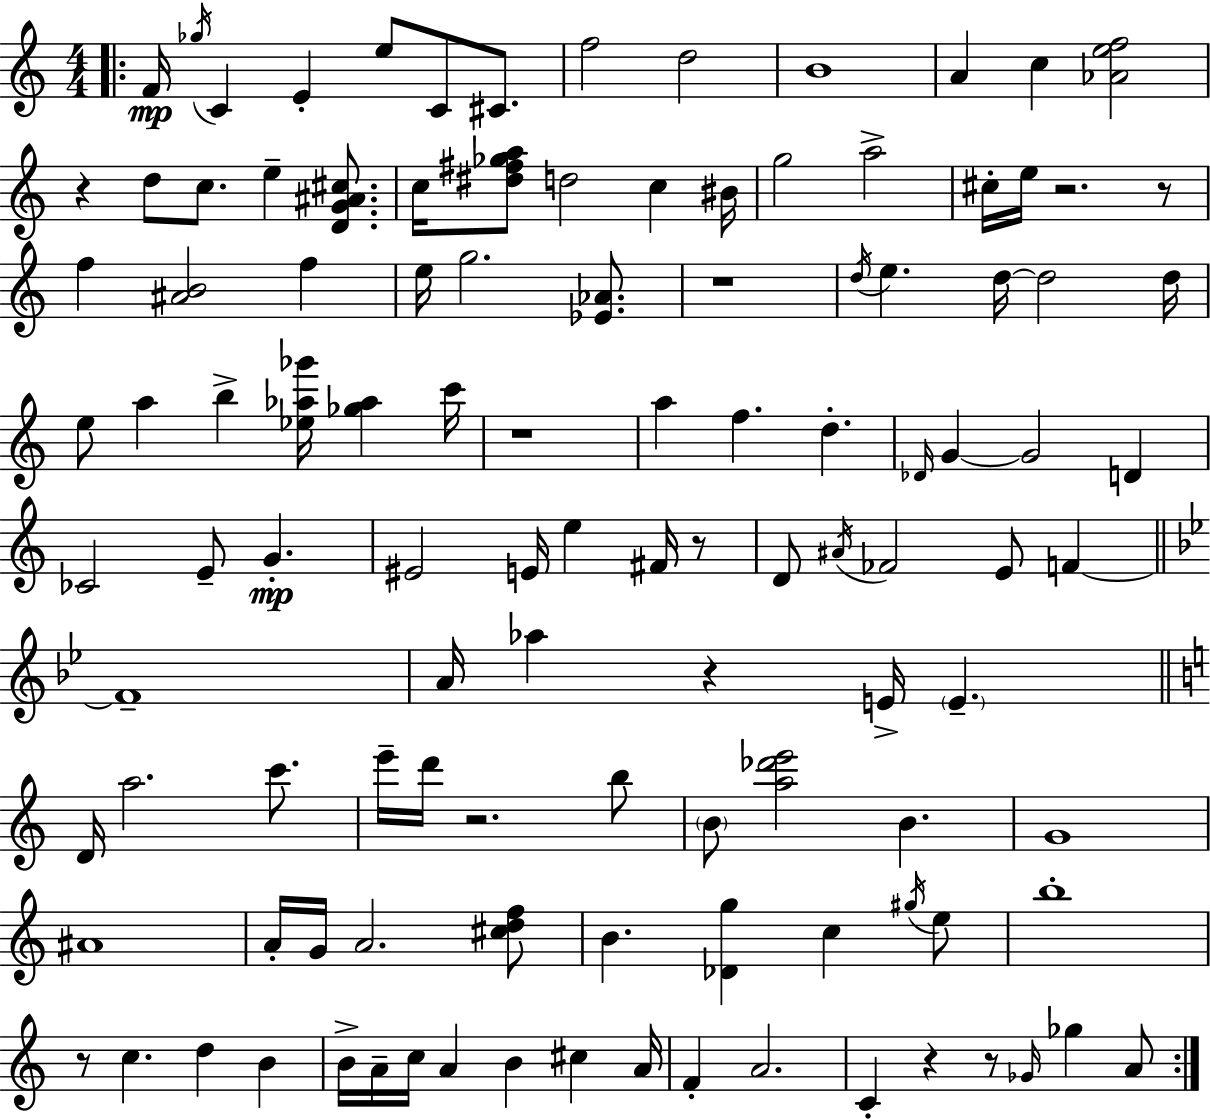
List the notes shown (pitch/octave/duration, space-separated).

F4/s {Gb5/s} C4/q E4/q E5/e C4/e C#4/e. F5/h D5/h B4/w A4/q C5/q [Ab4,E5,F5]/h R/q D5/e C5/e. E5/q [D4,G4,A#4,C#5]/e. C5/s [D#5,F#5,Gb5,A5]/e D5/h C5/q B#4/s G5/h A5/h C#5/s E5/s R/h. R/e F5/q [A#4,B4]/h F5/q E5/s G5/h. [Eb4,Ab4]/e. R/w {D5/s} E5/q. D5/s D5/h D5/s E5/e A5/q B5/q [Eb5,Ab5,Gb6]/s [Gb5,Ab5]/q C6/s R/w A5/q F5/q. D5/q. {Db4/s} G4/q G4/h D4/q Cb4/h E4/e G4/q. E#4/h E4/s E5/q F#4/s R/e D4/e {A#4/s} Fb4/h E4/e F4/q F4/w A4/s Ab5/q R/q E4/s E4/q. D4/s A5/h. C6/e. E6/s D6/s R/h. B5/e B4/e [A5,Db6,E6]/h B4/q. G4/w A#4/w A4/s G4/s A4/h. [C#5,D5,F5]/e B4/q. [Db4,G5]/q C5/q {G#5/s} E5/e B5/w R/e C5/q. D5/q B4/q B4/s A4/s C5/s A4/q B4/q C#5/q A4/s F4/q A4/h. C4/q R/q R/e {Gb4/s} Gb5/q A4/e